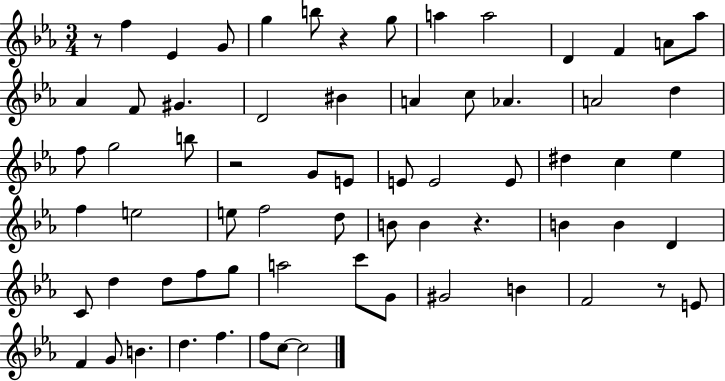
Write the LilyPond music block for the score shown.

{
  \clef treble
  \numericTimeSignature
  \time 3/4
  \key ees \major
  r8 f''4 ees'4 g'8 | g''4 b''8 r4 g''8 | a''4 a''2 | d'4 f'4 a'8 aes''8 | \break aes'4 f'8 gis'4. | d'2 bis'4 | a'4 c''8 aes'4. | a'2 d''4 | \break f''8 g''2 b''8 | r2 g'8 e'8 | e'8 e'2 e'8 | dis''4 c''4 ees''4 | \break f''4 e''2 | e''8 f''2 d''8 | b'8 b'4 r4. | b'4 b'4 d'4 | \break c'8 d''4 d''8 f''8 g''8 | a''2 c'''8 g'8 | gis'2 b'4 | f'2 r8 e'8 | \break f'4 g'8 b'4. | d''4. f''4. | f''8 c''8~ c''2 | \bar "|."
}